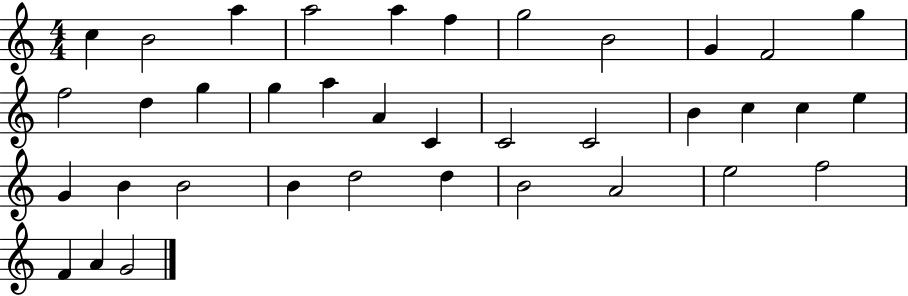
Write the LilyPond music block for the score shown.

{
  \clef treble
  \numericTimeSignature
  \time 4/4
  \key c \major
  c''4 b'2 a''4 | a''2 a''4 f''4 | g''2 b'2 | g'4 f'2 g''4 | \break f''2 d''4 g''4 | g''4 a''4 a'4 c'4 | c'2 c'2 | b'4 c''4 c''4 e''4 | \break g'4 b'4 b'2 | b'4 d''2 d''4 | b'2 a'2 | e''2 f''2 | \break f'4 a'4 g'2 | \bar "|."
}